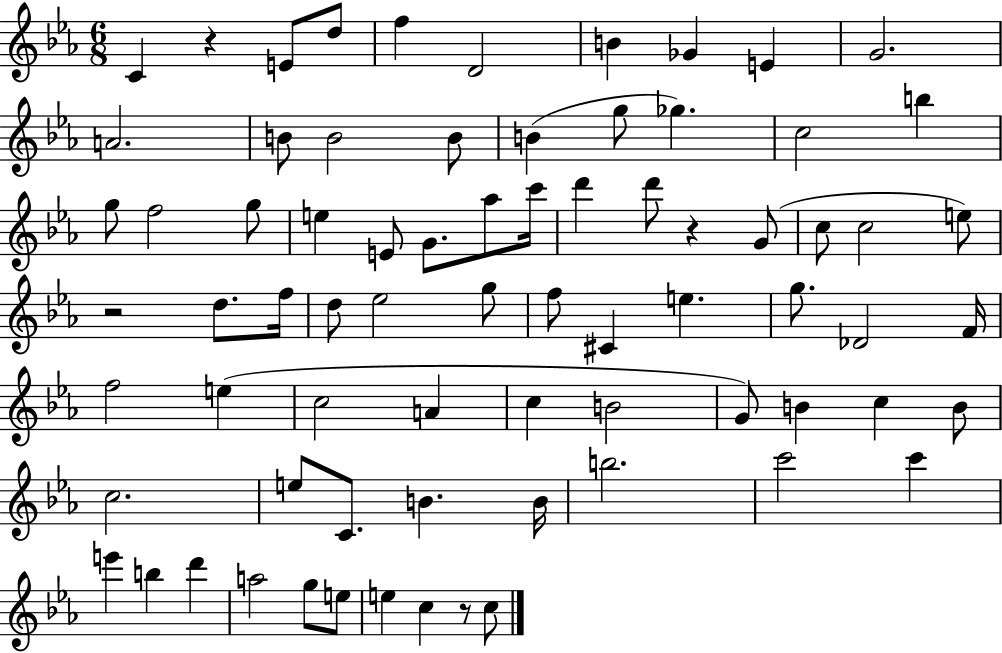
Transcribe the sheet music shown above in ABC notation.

X:1
T:
M:6/8
L:1/8
K:Eb
C2 z2 =E d | f2 D4 | =B2 _G2 =E2 | G6 |
=A6 | =B =B4 =B | (=B2 g _g3) | c4 =b2 |
g f4 g | =e2 =E G3/2 a c'/2 | d'2 d' z2 (G | c c4 =e) |
z4 d3/2 f/2 | d e4 g | f ^C2 =e3 | g3/2 _D4 F/2 |
f4 (=e2 | c4 =A2 | c2 =B4 | G) =B2 c2 =B |
c6 | =e C3/2 =B3 =B/2 | =b6 | c'4 c'2 |
=e'2 =b2 d'2 | =a4 g =e | =e2 c2 z c |]